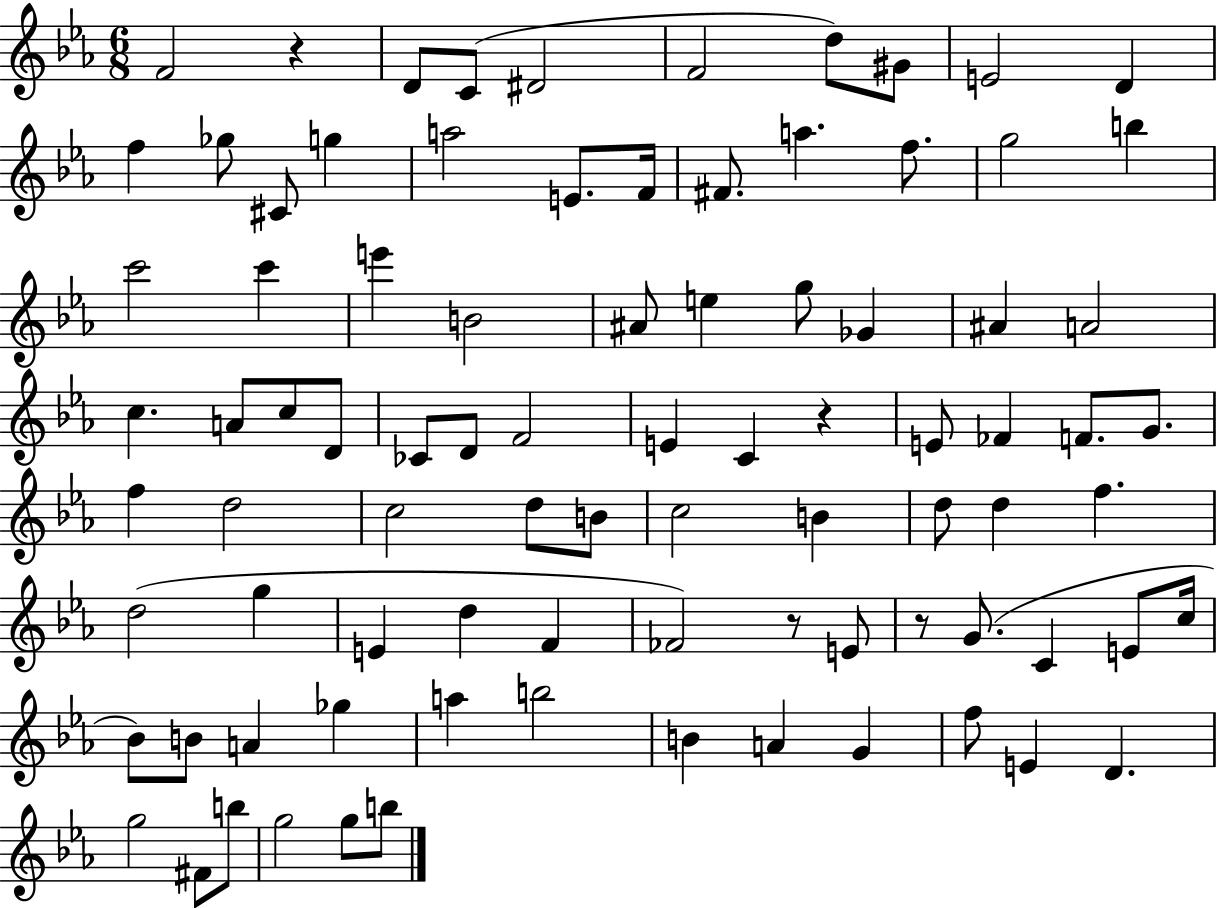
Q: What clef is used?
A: treble